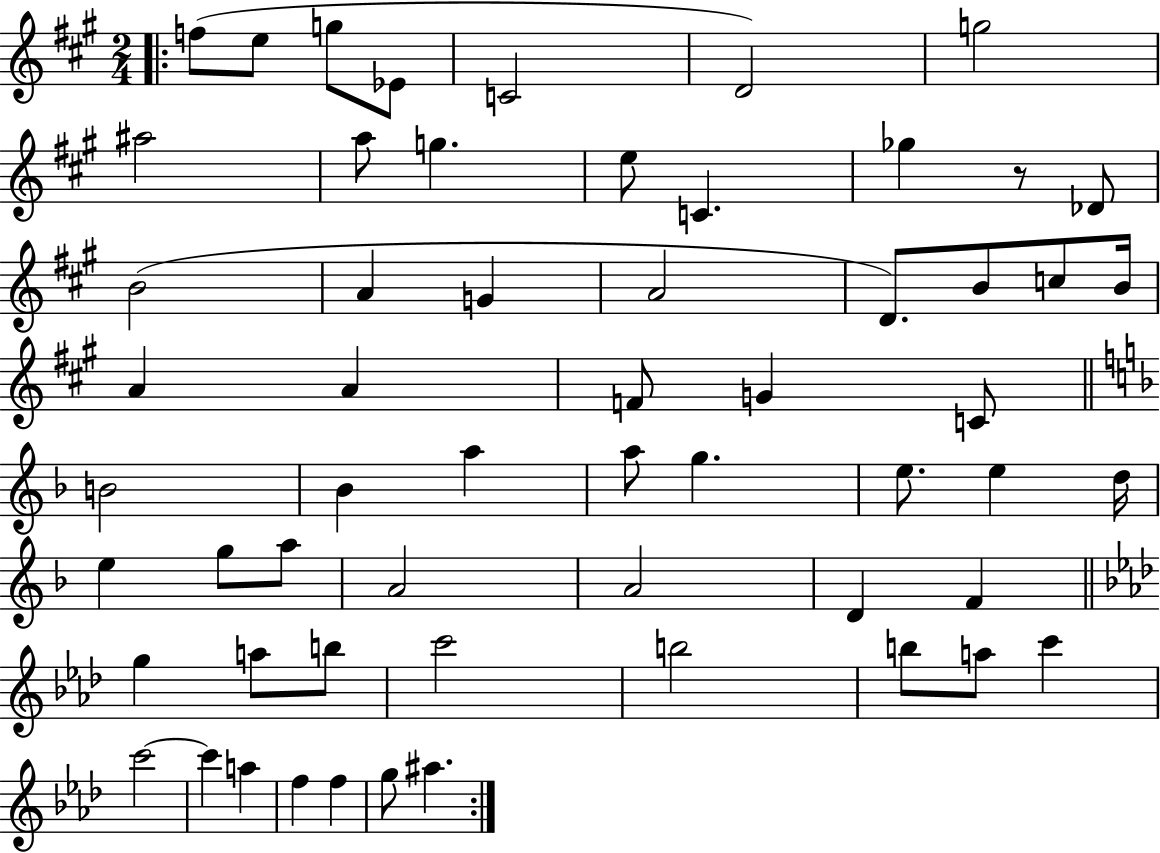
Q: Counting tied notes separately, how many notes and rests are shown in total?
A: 58